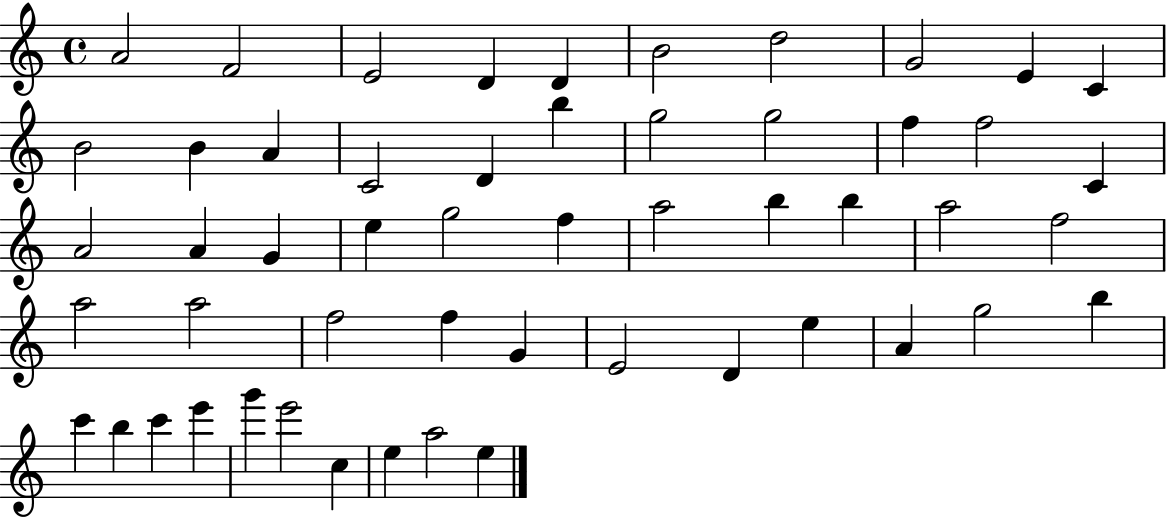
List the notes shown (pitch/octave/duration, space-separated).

A4/h F4/h E4/h D4/q D4/q B4/h D5/h G4/h E4/q C4/q B4/h B4/q A4/q C4/h D4/q B5/q G5/h G5/h F5/q F5/h C4/q A4/h A4/q G4/q E5/q G5/h F5/q A5/h B5/q B5/q A5/h F5/h A5/h A5/h F5/h F5/q G4/q E4/h D4/q E5/q A4/q G5/h B5/q C6/q B5/q C6/q E6/q G6/q E6/h C5/q E5/q A5/h E5/q